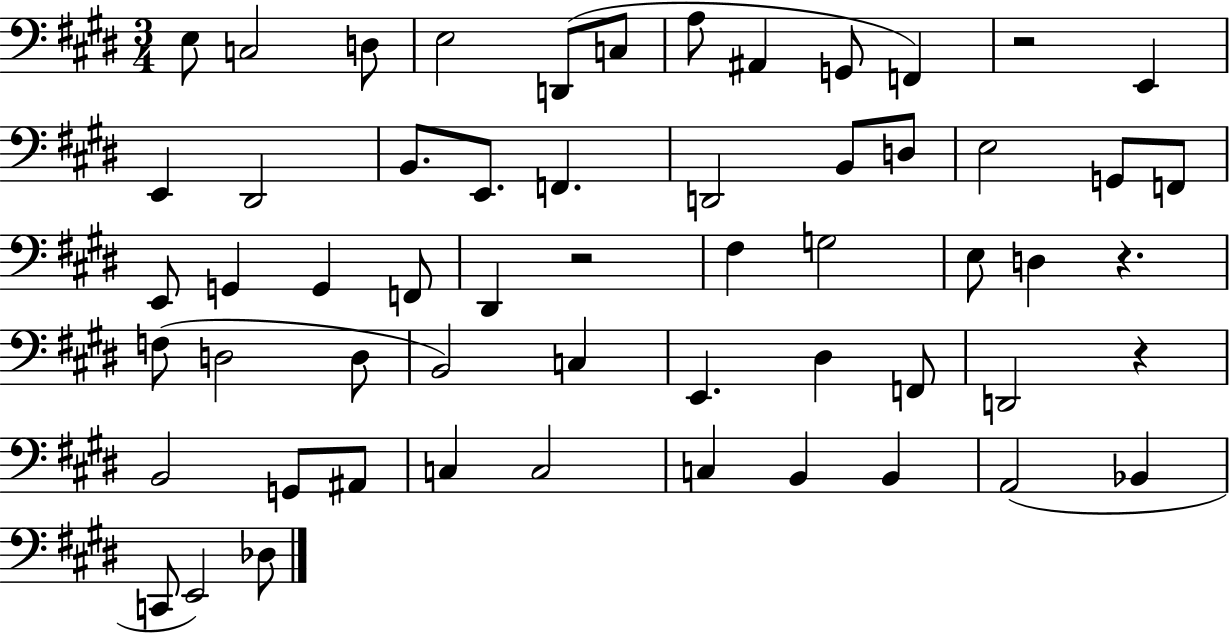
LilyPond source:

{
  \clef bass
  \numericTimeSignature
  \time 3/4
  \key e \major
  e8 c2 d8 | e2 d,8( c8 | a8 ais,4 g,8 f,4) | r2 e,4 | \break e,4 dis,2 | b,8. e,8. f,4. | d,2 b,8 d8 | e2 g,8 f,8 | \break e,8 g,4 g,4 f,8 | dis,4 r2 | fis4 g2 | e8 d4 r4. | \break f8( d2 d8 | b,2) c4 | e,4. dis4 f,8 | d,2 r4 | \break b,2 g,8 ais,8 | c4 c2 | c4 b,4 b,4 | a,2( bes,4 | \break c,8 e,2) des8 | \bar "|."
}